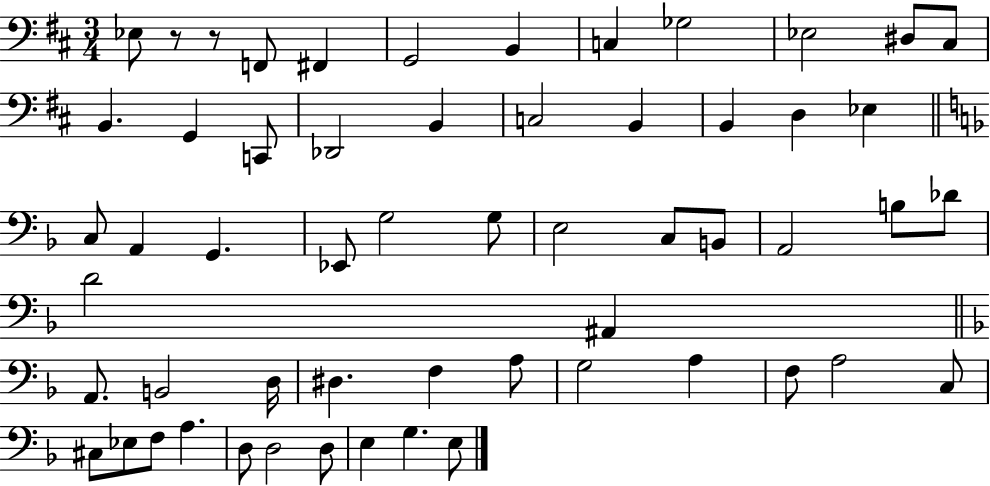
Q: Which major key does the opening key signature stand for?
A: D major